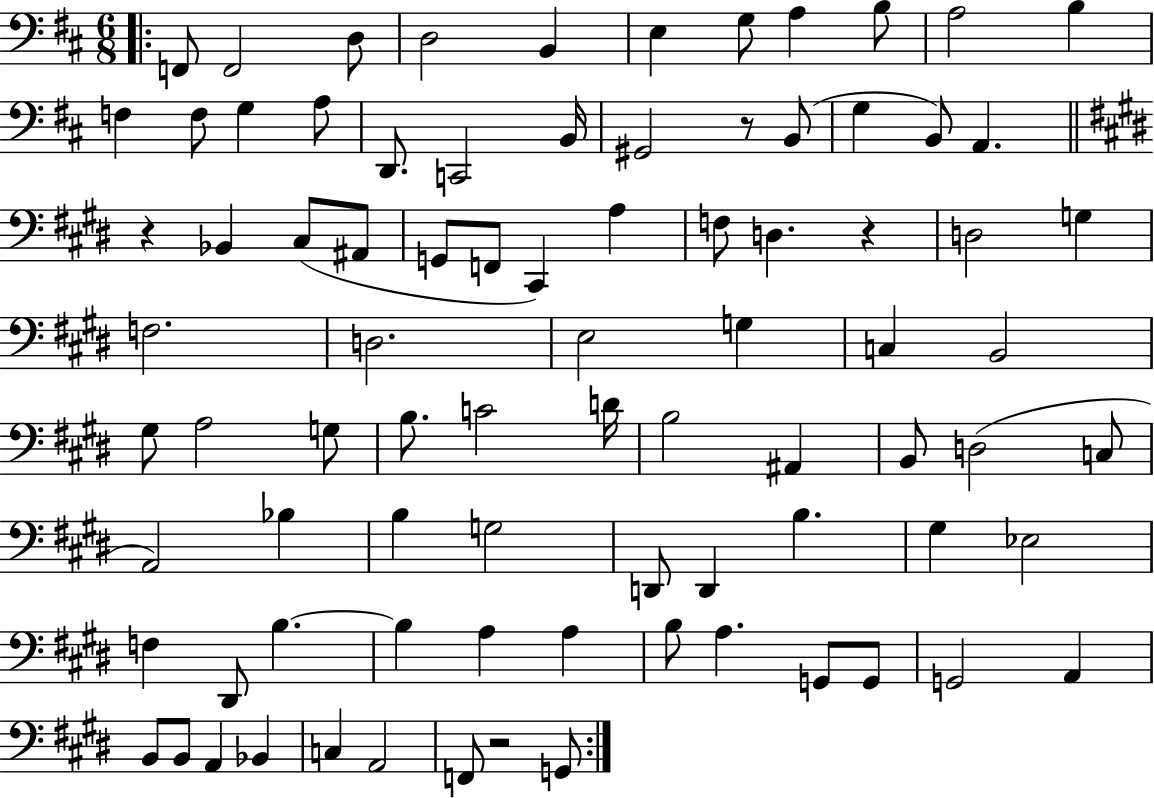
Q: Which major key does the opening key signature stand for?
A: D major